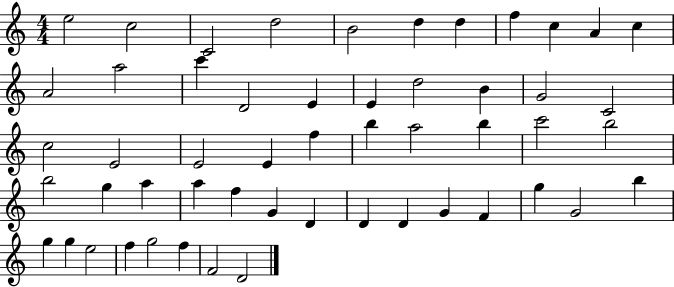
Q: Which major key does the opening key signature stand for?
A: C major